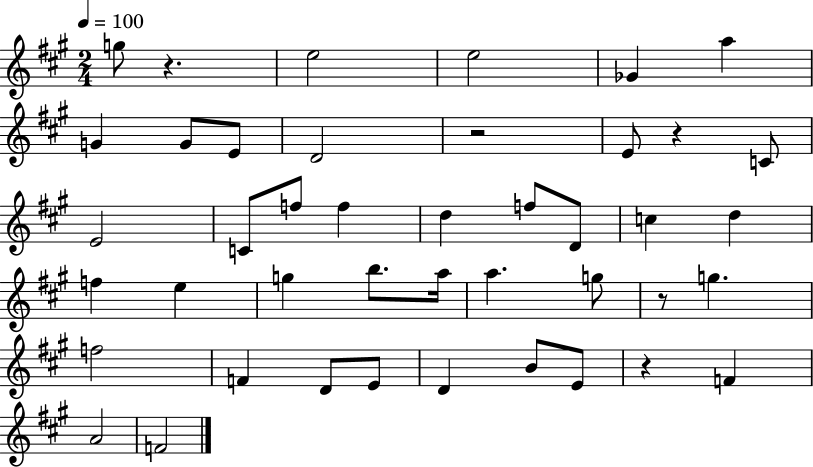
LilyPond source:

{
  \clef treble
  \numericTimeSignature
  \time 2/4
  \key a \major
  \tempo 4 = 100
  g''8 r4. | e''2 | e''2 | ges'4 a''4 | \break g'4 g'8 e'8 | d'2 | r2 | e'8 r4 c'8 | \break e'2 | c'8 f''8 f''4 | d''4 f''8 d'8 | c''4 d''4 | \break f''4 e''4 | g''4 b''8. a''16 | a''4. g''8 | r8 g''4. | \break f''2 | f'4 d'8 e'8 | d'4 b'8 e'8 | r4 f'4 | \break a'2 | f'2 | \bar "|."
}